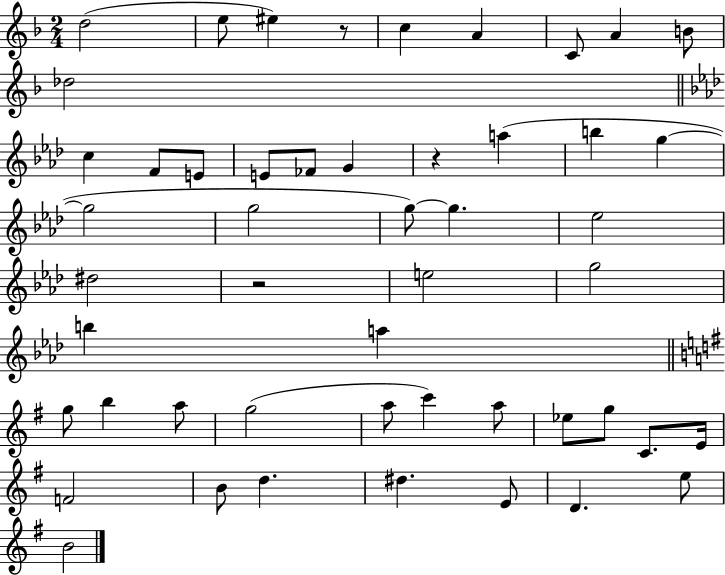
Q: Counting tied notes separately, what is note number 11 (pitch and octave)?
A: F4